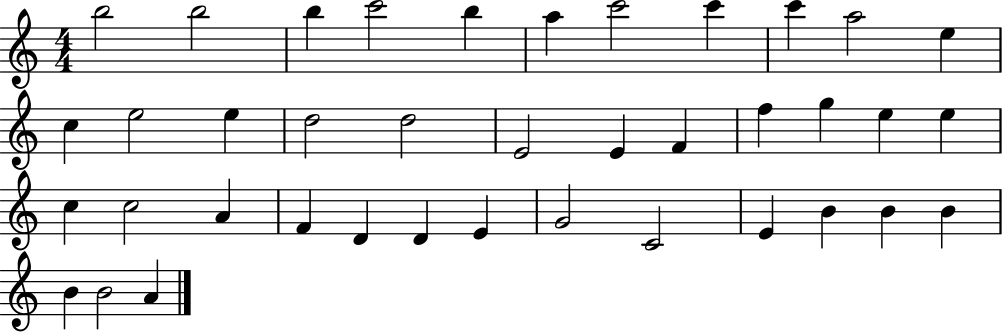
{
  \clef treble
  \numericTimeSignature
  \time 4/4
  \key c \major
  b''2 b''2 | b''4 c'''2 b''4 | a''4 c'''2 c'''4 | c'''4 a''2 e''4 | \break c''4 e''2 e''4 | d''2 d''2 | e'2 e'4 f'4 | f''4 g''4 e''4 e''4 | \break c''4 c''2 a'4 | f'4 d'4 d'4 e'4 | g'2 c'2 | e'4 b'4 b'4 b'4 | \break b'4 b'2 a'4 | \bar "|."
}